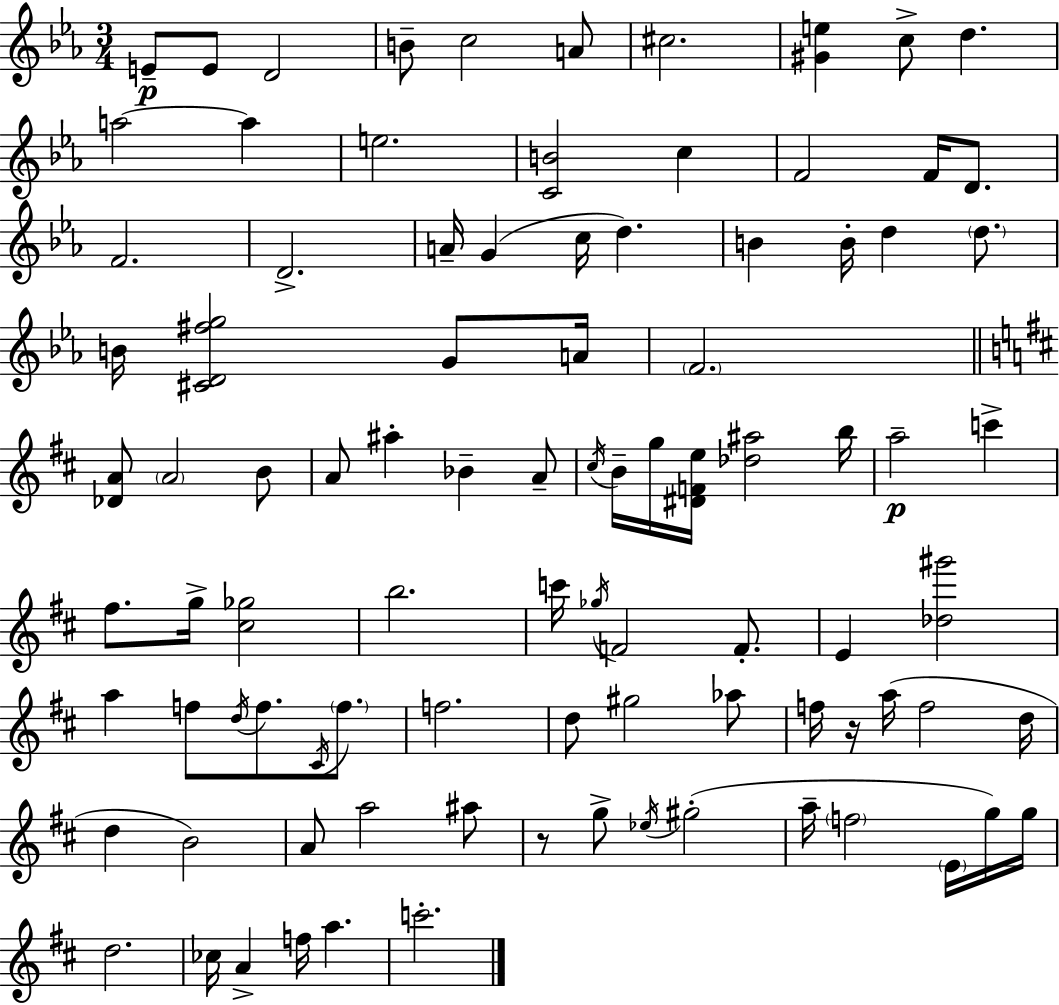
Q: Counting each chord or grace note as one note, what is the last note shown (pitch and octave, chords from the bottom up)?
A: C6